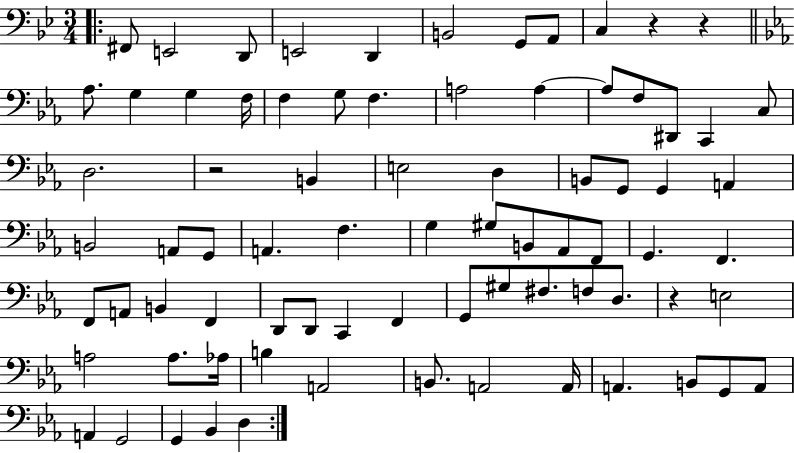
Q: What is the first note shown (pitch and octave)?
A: F#2